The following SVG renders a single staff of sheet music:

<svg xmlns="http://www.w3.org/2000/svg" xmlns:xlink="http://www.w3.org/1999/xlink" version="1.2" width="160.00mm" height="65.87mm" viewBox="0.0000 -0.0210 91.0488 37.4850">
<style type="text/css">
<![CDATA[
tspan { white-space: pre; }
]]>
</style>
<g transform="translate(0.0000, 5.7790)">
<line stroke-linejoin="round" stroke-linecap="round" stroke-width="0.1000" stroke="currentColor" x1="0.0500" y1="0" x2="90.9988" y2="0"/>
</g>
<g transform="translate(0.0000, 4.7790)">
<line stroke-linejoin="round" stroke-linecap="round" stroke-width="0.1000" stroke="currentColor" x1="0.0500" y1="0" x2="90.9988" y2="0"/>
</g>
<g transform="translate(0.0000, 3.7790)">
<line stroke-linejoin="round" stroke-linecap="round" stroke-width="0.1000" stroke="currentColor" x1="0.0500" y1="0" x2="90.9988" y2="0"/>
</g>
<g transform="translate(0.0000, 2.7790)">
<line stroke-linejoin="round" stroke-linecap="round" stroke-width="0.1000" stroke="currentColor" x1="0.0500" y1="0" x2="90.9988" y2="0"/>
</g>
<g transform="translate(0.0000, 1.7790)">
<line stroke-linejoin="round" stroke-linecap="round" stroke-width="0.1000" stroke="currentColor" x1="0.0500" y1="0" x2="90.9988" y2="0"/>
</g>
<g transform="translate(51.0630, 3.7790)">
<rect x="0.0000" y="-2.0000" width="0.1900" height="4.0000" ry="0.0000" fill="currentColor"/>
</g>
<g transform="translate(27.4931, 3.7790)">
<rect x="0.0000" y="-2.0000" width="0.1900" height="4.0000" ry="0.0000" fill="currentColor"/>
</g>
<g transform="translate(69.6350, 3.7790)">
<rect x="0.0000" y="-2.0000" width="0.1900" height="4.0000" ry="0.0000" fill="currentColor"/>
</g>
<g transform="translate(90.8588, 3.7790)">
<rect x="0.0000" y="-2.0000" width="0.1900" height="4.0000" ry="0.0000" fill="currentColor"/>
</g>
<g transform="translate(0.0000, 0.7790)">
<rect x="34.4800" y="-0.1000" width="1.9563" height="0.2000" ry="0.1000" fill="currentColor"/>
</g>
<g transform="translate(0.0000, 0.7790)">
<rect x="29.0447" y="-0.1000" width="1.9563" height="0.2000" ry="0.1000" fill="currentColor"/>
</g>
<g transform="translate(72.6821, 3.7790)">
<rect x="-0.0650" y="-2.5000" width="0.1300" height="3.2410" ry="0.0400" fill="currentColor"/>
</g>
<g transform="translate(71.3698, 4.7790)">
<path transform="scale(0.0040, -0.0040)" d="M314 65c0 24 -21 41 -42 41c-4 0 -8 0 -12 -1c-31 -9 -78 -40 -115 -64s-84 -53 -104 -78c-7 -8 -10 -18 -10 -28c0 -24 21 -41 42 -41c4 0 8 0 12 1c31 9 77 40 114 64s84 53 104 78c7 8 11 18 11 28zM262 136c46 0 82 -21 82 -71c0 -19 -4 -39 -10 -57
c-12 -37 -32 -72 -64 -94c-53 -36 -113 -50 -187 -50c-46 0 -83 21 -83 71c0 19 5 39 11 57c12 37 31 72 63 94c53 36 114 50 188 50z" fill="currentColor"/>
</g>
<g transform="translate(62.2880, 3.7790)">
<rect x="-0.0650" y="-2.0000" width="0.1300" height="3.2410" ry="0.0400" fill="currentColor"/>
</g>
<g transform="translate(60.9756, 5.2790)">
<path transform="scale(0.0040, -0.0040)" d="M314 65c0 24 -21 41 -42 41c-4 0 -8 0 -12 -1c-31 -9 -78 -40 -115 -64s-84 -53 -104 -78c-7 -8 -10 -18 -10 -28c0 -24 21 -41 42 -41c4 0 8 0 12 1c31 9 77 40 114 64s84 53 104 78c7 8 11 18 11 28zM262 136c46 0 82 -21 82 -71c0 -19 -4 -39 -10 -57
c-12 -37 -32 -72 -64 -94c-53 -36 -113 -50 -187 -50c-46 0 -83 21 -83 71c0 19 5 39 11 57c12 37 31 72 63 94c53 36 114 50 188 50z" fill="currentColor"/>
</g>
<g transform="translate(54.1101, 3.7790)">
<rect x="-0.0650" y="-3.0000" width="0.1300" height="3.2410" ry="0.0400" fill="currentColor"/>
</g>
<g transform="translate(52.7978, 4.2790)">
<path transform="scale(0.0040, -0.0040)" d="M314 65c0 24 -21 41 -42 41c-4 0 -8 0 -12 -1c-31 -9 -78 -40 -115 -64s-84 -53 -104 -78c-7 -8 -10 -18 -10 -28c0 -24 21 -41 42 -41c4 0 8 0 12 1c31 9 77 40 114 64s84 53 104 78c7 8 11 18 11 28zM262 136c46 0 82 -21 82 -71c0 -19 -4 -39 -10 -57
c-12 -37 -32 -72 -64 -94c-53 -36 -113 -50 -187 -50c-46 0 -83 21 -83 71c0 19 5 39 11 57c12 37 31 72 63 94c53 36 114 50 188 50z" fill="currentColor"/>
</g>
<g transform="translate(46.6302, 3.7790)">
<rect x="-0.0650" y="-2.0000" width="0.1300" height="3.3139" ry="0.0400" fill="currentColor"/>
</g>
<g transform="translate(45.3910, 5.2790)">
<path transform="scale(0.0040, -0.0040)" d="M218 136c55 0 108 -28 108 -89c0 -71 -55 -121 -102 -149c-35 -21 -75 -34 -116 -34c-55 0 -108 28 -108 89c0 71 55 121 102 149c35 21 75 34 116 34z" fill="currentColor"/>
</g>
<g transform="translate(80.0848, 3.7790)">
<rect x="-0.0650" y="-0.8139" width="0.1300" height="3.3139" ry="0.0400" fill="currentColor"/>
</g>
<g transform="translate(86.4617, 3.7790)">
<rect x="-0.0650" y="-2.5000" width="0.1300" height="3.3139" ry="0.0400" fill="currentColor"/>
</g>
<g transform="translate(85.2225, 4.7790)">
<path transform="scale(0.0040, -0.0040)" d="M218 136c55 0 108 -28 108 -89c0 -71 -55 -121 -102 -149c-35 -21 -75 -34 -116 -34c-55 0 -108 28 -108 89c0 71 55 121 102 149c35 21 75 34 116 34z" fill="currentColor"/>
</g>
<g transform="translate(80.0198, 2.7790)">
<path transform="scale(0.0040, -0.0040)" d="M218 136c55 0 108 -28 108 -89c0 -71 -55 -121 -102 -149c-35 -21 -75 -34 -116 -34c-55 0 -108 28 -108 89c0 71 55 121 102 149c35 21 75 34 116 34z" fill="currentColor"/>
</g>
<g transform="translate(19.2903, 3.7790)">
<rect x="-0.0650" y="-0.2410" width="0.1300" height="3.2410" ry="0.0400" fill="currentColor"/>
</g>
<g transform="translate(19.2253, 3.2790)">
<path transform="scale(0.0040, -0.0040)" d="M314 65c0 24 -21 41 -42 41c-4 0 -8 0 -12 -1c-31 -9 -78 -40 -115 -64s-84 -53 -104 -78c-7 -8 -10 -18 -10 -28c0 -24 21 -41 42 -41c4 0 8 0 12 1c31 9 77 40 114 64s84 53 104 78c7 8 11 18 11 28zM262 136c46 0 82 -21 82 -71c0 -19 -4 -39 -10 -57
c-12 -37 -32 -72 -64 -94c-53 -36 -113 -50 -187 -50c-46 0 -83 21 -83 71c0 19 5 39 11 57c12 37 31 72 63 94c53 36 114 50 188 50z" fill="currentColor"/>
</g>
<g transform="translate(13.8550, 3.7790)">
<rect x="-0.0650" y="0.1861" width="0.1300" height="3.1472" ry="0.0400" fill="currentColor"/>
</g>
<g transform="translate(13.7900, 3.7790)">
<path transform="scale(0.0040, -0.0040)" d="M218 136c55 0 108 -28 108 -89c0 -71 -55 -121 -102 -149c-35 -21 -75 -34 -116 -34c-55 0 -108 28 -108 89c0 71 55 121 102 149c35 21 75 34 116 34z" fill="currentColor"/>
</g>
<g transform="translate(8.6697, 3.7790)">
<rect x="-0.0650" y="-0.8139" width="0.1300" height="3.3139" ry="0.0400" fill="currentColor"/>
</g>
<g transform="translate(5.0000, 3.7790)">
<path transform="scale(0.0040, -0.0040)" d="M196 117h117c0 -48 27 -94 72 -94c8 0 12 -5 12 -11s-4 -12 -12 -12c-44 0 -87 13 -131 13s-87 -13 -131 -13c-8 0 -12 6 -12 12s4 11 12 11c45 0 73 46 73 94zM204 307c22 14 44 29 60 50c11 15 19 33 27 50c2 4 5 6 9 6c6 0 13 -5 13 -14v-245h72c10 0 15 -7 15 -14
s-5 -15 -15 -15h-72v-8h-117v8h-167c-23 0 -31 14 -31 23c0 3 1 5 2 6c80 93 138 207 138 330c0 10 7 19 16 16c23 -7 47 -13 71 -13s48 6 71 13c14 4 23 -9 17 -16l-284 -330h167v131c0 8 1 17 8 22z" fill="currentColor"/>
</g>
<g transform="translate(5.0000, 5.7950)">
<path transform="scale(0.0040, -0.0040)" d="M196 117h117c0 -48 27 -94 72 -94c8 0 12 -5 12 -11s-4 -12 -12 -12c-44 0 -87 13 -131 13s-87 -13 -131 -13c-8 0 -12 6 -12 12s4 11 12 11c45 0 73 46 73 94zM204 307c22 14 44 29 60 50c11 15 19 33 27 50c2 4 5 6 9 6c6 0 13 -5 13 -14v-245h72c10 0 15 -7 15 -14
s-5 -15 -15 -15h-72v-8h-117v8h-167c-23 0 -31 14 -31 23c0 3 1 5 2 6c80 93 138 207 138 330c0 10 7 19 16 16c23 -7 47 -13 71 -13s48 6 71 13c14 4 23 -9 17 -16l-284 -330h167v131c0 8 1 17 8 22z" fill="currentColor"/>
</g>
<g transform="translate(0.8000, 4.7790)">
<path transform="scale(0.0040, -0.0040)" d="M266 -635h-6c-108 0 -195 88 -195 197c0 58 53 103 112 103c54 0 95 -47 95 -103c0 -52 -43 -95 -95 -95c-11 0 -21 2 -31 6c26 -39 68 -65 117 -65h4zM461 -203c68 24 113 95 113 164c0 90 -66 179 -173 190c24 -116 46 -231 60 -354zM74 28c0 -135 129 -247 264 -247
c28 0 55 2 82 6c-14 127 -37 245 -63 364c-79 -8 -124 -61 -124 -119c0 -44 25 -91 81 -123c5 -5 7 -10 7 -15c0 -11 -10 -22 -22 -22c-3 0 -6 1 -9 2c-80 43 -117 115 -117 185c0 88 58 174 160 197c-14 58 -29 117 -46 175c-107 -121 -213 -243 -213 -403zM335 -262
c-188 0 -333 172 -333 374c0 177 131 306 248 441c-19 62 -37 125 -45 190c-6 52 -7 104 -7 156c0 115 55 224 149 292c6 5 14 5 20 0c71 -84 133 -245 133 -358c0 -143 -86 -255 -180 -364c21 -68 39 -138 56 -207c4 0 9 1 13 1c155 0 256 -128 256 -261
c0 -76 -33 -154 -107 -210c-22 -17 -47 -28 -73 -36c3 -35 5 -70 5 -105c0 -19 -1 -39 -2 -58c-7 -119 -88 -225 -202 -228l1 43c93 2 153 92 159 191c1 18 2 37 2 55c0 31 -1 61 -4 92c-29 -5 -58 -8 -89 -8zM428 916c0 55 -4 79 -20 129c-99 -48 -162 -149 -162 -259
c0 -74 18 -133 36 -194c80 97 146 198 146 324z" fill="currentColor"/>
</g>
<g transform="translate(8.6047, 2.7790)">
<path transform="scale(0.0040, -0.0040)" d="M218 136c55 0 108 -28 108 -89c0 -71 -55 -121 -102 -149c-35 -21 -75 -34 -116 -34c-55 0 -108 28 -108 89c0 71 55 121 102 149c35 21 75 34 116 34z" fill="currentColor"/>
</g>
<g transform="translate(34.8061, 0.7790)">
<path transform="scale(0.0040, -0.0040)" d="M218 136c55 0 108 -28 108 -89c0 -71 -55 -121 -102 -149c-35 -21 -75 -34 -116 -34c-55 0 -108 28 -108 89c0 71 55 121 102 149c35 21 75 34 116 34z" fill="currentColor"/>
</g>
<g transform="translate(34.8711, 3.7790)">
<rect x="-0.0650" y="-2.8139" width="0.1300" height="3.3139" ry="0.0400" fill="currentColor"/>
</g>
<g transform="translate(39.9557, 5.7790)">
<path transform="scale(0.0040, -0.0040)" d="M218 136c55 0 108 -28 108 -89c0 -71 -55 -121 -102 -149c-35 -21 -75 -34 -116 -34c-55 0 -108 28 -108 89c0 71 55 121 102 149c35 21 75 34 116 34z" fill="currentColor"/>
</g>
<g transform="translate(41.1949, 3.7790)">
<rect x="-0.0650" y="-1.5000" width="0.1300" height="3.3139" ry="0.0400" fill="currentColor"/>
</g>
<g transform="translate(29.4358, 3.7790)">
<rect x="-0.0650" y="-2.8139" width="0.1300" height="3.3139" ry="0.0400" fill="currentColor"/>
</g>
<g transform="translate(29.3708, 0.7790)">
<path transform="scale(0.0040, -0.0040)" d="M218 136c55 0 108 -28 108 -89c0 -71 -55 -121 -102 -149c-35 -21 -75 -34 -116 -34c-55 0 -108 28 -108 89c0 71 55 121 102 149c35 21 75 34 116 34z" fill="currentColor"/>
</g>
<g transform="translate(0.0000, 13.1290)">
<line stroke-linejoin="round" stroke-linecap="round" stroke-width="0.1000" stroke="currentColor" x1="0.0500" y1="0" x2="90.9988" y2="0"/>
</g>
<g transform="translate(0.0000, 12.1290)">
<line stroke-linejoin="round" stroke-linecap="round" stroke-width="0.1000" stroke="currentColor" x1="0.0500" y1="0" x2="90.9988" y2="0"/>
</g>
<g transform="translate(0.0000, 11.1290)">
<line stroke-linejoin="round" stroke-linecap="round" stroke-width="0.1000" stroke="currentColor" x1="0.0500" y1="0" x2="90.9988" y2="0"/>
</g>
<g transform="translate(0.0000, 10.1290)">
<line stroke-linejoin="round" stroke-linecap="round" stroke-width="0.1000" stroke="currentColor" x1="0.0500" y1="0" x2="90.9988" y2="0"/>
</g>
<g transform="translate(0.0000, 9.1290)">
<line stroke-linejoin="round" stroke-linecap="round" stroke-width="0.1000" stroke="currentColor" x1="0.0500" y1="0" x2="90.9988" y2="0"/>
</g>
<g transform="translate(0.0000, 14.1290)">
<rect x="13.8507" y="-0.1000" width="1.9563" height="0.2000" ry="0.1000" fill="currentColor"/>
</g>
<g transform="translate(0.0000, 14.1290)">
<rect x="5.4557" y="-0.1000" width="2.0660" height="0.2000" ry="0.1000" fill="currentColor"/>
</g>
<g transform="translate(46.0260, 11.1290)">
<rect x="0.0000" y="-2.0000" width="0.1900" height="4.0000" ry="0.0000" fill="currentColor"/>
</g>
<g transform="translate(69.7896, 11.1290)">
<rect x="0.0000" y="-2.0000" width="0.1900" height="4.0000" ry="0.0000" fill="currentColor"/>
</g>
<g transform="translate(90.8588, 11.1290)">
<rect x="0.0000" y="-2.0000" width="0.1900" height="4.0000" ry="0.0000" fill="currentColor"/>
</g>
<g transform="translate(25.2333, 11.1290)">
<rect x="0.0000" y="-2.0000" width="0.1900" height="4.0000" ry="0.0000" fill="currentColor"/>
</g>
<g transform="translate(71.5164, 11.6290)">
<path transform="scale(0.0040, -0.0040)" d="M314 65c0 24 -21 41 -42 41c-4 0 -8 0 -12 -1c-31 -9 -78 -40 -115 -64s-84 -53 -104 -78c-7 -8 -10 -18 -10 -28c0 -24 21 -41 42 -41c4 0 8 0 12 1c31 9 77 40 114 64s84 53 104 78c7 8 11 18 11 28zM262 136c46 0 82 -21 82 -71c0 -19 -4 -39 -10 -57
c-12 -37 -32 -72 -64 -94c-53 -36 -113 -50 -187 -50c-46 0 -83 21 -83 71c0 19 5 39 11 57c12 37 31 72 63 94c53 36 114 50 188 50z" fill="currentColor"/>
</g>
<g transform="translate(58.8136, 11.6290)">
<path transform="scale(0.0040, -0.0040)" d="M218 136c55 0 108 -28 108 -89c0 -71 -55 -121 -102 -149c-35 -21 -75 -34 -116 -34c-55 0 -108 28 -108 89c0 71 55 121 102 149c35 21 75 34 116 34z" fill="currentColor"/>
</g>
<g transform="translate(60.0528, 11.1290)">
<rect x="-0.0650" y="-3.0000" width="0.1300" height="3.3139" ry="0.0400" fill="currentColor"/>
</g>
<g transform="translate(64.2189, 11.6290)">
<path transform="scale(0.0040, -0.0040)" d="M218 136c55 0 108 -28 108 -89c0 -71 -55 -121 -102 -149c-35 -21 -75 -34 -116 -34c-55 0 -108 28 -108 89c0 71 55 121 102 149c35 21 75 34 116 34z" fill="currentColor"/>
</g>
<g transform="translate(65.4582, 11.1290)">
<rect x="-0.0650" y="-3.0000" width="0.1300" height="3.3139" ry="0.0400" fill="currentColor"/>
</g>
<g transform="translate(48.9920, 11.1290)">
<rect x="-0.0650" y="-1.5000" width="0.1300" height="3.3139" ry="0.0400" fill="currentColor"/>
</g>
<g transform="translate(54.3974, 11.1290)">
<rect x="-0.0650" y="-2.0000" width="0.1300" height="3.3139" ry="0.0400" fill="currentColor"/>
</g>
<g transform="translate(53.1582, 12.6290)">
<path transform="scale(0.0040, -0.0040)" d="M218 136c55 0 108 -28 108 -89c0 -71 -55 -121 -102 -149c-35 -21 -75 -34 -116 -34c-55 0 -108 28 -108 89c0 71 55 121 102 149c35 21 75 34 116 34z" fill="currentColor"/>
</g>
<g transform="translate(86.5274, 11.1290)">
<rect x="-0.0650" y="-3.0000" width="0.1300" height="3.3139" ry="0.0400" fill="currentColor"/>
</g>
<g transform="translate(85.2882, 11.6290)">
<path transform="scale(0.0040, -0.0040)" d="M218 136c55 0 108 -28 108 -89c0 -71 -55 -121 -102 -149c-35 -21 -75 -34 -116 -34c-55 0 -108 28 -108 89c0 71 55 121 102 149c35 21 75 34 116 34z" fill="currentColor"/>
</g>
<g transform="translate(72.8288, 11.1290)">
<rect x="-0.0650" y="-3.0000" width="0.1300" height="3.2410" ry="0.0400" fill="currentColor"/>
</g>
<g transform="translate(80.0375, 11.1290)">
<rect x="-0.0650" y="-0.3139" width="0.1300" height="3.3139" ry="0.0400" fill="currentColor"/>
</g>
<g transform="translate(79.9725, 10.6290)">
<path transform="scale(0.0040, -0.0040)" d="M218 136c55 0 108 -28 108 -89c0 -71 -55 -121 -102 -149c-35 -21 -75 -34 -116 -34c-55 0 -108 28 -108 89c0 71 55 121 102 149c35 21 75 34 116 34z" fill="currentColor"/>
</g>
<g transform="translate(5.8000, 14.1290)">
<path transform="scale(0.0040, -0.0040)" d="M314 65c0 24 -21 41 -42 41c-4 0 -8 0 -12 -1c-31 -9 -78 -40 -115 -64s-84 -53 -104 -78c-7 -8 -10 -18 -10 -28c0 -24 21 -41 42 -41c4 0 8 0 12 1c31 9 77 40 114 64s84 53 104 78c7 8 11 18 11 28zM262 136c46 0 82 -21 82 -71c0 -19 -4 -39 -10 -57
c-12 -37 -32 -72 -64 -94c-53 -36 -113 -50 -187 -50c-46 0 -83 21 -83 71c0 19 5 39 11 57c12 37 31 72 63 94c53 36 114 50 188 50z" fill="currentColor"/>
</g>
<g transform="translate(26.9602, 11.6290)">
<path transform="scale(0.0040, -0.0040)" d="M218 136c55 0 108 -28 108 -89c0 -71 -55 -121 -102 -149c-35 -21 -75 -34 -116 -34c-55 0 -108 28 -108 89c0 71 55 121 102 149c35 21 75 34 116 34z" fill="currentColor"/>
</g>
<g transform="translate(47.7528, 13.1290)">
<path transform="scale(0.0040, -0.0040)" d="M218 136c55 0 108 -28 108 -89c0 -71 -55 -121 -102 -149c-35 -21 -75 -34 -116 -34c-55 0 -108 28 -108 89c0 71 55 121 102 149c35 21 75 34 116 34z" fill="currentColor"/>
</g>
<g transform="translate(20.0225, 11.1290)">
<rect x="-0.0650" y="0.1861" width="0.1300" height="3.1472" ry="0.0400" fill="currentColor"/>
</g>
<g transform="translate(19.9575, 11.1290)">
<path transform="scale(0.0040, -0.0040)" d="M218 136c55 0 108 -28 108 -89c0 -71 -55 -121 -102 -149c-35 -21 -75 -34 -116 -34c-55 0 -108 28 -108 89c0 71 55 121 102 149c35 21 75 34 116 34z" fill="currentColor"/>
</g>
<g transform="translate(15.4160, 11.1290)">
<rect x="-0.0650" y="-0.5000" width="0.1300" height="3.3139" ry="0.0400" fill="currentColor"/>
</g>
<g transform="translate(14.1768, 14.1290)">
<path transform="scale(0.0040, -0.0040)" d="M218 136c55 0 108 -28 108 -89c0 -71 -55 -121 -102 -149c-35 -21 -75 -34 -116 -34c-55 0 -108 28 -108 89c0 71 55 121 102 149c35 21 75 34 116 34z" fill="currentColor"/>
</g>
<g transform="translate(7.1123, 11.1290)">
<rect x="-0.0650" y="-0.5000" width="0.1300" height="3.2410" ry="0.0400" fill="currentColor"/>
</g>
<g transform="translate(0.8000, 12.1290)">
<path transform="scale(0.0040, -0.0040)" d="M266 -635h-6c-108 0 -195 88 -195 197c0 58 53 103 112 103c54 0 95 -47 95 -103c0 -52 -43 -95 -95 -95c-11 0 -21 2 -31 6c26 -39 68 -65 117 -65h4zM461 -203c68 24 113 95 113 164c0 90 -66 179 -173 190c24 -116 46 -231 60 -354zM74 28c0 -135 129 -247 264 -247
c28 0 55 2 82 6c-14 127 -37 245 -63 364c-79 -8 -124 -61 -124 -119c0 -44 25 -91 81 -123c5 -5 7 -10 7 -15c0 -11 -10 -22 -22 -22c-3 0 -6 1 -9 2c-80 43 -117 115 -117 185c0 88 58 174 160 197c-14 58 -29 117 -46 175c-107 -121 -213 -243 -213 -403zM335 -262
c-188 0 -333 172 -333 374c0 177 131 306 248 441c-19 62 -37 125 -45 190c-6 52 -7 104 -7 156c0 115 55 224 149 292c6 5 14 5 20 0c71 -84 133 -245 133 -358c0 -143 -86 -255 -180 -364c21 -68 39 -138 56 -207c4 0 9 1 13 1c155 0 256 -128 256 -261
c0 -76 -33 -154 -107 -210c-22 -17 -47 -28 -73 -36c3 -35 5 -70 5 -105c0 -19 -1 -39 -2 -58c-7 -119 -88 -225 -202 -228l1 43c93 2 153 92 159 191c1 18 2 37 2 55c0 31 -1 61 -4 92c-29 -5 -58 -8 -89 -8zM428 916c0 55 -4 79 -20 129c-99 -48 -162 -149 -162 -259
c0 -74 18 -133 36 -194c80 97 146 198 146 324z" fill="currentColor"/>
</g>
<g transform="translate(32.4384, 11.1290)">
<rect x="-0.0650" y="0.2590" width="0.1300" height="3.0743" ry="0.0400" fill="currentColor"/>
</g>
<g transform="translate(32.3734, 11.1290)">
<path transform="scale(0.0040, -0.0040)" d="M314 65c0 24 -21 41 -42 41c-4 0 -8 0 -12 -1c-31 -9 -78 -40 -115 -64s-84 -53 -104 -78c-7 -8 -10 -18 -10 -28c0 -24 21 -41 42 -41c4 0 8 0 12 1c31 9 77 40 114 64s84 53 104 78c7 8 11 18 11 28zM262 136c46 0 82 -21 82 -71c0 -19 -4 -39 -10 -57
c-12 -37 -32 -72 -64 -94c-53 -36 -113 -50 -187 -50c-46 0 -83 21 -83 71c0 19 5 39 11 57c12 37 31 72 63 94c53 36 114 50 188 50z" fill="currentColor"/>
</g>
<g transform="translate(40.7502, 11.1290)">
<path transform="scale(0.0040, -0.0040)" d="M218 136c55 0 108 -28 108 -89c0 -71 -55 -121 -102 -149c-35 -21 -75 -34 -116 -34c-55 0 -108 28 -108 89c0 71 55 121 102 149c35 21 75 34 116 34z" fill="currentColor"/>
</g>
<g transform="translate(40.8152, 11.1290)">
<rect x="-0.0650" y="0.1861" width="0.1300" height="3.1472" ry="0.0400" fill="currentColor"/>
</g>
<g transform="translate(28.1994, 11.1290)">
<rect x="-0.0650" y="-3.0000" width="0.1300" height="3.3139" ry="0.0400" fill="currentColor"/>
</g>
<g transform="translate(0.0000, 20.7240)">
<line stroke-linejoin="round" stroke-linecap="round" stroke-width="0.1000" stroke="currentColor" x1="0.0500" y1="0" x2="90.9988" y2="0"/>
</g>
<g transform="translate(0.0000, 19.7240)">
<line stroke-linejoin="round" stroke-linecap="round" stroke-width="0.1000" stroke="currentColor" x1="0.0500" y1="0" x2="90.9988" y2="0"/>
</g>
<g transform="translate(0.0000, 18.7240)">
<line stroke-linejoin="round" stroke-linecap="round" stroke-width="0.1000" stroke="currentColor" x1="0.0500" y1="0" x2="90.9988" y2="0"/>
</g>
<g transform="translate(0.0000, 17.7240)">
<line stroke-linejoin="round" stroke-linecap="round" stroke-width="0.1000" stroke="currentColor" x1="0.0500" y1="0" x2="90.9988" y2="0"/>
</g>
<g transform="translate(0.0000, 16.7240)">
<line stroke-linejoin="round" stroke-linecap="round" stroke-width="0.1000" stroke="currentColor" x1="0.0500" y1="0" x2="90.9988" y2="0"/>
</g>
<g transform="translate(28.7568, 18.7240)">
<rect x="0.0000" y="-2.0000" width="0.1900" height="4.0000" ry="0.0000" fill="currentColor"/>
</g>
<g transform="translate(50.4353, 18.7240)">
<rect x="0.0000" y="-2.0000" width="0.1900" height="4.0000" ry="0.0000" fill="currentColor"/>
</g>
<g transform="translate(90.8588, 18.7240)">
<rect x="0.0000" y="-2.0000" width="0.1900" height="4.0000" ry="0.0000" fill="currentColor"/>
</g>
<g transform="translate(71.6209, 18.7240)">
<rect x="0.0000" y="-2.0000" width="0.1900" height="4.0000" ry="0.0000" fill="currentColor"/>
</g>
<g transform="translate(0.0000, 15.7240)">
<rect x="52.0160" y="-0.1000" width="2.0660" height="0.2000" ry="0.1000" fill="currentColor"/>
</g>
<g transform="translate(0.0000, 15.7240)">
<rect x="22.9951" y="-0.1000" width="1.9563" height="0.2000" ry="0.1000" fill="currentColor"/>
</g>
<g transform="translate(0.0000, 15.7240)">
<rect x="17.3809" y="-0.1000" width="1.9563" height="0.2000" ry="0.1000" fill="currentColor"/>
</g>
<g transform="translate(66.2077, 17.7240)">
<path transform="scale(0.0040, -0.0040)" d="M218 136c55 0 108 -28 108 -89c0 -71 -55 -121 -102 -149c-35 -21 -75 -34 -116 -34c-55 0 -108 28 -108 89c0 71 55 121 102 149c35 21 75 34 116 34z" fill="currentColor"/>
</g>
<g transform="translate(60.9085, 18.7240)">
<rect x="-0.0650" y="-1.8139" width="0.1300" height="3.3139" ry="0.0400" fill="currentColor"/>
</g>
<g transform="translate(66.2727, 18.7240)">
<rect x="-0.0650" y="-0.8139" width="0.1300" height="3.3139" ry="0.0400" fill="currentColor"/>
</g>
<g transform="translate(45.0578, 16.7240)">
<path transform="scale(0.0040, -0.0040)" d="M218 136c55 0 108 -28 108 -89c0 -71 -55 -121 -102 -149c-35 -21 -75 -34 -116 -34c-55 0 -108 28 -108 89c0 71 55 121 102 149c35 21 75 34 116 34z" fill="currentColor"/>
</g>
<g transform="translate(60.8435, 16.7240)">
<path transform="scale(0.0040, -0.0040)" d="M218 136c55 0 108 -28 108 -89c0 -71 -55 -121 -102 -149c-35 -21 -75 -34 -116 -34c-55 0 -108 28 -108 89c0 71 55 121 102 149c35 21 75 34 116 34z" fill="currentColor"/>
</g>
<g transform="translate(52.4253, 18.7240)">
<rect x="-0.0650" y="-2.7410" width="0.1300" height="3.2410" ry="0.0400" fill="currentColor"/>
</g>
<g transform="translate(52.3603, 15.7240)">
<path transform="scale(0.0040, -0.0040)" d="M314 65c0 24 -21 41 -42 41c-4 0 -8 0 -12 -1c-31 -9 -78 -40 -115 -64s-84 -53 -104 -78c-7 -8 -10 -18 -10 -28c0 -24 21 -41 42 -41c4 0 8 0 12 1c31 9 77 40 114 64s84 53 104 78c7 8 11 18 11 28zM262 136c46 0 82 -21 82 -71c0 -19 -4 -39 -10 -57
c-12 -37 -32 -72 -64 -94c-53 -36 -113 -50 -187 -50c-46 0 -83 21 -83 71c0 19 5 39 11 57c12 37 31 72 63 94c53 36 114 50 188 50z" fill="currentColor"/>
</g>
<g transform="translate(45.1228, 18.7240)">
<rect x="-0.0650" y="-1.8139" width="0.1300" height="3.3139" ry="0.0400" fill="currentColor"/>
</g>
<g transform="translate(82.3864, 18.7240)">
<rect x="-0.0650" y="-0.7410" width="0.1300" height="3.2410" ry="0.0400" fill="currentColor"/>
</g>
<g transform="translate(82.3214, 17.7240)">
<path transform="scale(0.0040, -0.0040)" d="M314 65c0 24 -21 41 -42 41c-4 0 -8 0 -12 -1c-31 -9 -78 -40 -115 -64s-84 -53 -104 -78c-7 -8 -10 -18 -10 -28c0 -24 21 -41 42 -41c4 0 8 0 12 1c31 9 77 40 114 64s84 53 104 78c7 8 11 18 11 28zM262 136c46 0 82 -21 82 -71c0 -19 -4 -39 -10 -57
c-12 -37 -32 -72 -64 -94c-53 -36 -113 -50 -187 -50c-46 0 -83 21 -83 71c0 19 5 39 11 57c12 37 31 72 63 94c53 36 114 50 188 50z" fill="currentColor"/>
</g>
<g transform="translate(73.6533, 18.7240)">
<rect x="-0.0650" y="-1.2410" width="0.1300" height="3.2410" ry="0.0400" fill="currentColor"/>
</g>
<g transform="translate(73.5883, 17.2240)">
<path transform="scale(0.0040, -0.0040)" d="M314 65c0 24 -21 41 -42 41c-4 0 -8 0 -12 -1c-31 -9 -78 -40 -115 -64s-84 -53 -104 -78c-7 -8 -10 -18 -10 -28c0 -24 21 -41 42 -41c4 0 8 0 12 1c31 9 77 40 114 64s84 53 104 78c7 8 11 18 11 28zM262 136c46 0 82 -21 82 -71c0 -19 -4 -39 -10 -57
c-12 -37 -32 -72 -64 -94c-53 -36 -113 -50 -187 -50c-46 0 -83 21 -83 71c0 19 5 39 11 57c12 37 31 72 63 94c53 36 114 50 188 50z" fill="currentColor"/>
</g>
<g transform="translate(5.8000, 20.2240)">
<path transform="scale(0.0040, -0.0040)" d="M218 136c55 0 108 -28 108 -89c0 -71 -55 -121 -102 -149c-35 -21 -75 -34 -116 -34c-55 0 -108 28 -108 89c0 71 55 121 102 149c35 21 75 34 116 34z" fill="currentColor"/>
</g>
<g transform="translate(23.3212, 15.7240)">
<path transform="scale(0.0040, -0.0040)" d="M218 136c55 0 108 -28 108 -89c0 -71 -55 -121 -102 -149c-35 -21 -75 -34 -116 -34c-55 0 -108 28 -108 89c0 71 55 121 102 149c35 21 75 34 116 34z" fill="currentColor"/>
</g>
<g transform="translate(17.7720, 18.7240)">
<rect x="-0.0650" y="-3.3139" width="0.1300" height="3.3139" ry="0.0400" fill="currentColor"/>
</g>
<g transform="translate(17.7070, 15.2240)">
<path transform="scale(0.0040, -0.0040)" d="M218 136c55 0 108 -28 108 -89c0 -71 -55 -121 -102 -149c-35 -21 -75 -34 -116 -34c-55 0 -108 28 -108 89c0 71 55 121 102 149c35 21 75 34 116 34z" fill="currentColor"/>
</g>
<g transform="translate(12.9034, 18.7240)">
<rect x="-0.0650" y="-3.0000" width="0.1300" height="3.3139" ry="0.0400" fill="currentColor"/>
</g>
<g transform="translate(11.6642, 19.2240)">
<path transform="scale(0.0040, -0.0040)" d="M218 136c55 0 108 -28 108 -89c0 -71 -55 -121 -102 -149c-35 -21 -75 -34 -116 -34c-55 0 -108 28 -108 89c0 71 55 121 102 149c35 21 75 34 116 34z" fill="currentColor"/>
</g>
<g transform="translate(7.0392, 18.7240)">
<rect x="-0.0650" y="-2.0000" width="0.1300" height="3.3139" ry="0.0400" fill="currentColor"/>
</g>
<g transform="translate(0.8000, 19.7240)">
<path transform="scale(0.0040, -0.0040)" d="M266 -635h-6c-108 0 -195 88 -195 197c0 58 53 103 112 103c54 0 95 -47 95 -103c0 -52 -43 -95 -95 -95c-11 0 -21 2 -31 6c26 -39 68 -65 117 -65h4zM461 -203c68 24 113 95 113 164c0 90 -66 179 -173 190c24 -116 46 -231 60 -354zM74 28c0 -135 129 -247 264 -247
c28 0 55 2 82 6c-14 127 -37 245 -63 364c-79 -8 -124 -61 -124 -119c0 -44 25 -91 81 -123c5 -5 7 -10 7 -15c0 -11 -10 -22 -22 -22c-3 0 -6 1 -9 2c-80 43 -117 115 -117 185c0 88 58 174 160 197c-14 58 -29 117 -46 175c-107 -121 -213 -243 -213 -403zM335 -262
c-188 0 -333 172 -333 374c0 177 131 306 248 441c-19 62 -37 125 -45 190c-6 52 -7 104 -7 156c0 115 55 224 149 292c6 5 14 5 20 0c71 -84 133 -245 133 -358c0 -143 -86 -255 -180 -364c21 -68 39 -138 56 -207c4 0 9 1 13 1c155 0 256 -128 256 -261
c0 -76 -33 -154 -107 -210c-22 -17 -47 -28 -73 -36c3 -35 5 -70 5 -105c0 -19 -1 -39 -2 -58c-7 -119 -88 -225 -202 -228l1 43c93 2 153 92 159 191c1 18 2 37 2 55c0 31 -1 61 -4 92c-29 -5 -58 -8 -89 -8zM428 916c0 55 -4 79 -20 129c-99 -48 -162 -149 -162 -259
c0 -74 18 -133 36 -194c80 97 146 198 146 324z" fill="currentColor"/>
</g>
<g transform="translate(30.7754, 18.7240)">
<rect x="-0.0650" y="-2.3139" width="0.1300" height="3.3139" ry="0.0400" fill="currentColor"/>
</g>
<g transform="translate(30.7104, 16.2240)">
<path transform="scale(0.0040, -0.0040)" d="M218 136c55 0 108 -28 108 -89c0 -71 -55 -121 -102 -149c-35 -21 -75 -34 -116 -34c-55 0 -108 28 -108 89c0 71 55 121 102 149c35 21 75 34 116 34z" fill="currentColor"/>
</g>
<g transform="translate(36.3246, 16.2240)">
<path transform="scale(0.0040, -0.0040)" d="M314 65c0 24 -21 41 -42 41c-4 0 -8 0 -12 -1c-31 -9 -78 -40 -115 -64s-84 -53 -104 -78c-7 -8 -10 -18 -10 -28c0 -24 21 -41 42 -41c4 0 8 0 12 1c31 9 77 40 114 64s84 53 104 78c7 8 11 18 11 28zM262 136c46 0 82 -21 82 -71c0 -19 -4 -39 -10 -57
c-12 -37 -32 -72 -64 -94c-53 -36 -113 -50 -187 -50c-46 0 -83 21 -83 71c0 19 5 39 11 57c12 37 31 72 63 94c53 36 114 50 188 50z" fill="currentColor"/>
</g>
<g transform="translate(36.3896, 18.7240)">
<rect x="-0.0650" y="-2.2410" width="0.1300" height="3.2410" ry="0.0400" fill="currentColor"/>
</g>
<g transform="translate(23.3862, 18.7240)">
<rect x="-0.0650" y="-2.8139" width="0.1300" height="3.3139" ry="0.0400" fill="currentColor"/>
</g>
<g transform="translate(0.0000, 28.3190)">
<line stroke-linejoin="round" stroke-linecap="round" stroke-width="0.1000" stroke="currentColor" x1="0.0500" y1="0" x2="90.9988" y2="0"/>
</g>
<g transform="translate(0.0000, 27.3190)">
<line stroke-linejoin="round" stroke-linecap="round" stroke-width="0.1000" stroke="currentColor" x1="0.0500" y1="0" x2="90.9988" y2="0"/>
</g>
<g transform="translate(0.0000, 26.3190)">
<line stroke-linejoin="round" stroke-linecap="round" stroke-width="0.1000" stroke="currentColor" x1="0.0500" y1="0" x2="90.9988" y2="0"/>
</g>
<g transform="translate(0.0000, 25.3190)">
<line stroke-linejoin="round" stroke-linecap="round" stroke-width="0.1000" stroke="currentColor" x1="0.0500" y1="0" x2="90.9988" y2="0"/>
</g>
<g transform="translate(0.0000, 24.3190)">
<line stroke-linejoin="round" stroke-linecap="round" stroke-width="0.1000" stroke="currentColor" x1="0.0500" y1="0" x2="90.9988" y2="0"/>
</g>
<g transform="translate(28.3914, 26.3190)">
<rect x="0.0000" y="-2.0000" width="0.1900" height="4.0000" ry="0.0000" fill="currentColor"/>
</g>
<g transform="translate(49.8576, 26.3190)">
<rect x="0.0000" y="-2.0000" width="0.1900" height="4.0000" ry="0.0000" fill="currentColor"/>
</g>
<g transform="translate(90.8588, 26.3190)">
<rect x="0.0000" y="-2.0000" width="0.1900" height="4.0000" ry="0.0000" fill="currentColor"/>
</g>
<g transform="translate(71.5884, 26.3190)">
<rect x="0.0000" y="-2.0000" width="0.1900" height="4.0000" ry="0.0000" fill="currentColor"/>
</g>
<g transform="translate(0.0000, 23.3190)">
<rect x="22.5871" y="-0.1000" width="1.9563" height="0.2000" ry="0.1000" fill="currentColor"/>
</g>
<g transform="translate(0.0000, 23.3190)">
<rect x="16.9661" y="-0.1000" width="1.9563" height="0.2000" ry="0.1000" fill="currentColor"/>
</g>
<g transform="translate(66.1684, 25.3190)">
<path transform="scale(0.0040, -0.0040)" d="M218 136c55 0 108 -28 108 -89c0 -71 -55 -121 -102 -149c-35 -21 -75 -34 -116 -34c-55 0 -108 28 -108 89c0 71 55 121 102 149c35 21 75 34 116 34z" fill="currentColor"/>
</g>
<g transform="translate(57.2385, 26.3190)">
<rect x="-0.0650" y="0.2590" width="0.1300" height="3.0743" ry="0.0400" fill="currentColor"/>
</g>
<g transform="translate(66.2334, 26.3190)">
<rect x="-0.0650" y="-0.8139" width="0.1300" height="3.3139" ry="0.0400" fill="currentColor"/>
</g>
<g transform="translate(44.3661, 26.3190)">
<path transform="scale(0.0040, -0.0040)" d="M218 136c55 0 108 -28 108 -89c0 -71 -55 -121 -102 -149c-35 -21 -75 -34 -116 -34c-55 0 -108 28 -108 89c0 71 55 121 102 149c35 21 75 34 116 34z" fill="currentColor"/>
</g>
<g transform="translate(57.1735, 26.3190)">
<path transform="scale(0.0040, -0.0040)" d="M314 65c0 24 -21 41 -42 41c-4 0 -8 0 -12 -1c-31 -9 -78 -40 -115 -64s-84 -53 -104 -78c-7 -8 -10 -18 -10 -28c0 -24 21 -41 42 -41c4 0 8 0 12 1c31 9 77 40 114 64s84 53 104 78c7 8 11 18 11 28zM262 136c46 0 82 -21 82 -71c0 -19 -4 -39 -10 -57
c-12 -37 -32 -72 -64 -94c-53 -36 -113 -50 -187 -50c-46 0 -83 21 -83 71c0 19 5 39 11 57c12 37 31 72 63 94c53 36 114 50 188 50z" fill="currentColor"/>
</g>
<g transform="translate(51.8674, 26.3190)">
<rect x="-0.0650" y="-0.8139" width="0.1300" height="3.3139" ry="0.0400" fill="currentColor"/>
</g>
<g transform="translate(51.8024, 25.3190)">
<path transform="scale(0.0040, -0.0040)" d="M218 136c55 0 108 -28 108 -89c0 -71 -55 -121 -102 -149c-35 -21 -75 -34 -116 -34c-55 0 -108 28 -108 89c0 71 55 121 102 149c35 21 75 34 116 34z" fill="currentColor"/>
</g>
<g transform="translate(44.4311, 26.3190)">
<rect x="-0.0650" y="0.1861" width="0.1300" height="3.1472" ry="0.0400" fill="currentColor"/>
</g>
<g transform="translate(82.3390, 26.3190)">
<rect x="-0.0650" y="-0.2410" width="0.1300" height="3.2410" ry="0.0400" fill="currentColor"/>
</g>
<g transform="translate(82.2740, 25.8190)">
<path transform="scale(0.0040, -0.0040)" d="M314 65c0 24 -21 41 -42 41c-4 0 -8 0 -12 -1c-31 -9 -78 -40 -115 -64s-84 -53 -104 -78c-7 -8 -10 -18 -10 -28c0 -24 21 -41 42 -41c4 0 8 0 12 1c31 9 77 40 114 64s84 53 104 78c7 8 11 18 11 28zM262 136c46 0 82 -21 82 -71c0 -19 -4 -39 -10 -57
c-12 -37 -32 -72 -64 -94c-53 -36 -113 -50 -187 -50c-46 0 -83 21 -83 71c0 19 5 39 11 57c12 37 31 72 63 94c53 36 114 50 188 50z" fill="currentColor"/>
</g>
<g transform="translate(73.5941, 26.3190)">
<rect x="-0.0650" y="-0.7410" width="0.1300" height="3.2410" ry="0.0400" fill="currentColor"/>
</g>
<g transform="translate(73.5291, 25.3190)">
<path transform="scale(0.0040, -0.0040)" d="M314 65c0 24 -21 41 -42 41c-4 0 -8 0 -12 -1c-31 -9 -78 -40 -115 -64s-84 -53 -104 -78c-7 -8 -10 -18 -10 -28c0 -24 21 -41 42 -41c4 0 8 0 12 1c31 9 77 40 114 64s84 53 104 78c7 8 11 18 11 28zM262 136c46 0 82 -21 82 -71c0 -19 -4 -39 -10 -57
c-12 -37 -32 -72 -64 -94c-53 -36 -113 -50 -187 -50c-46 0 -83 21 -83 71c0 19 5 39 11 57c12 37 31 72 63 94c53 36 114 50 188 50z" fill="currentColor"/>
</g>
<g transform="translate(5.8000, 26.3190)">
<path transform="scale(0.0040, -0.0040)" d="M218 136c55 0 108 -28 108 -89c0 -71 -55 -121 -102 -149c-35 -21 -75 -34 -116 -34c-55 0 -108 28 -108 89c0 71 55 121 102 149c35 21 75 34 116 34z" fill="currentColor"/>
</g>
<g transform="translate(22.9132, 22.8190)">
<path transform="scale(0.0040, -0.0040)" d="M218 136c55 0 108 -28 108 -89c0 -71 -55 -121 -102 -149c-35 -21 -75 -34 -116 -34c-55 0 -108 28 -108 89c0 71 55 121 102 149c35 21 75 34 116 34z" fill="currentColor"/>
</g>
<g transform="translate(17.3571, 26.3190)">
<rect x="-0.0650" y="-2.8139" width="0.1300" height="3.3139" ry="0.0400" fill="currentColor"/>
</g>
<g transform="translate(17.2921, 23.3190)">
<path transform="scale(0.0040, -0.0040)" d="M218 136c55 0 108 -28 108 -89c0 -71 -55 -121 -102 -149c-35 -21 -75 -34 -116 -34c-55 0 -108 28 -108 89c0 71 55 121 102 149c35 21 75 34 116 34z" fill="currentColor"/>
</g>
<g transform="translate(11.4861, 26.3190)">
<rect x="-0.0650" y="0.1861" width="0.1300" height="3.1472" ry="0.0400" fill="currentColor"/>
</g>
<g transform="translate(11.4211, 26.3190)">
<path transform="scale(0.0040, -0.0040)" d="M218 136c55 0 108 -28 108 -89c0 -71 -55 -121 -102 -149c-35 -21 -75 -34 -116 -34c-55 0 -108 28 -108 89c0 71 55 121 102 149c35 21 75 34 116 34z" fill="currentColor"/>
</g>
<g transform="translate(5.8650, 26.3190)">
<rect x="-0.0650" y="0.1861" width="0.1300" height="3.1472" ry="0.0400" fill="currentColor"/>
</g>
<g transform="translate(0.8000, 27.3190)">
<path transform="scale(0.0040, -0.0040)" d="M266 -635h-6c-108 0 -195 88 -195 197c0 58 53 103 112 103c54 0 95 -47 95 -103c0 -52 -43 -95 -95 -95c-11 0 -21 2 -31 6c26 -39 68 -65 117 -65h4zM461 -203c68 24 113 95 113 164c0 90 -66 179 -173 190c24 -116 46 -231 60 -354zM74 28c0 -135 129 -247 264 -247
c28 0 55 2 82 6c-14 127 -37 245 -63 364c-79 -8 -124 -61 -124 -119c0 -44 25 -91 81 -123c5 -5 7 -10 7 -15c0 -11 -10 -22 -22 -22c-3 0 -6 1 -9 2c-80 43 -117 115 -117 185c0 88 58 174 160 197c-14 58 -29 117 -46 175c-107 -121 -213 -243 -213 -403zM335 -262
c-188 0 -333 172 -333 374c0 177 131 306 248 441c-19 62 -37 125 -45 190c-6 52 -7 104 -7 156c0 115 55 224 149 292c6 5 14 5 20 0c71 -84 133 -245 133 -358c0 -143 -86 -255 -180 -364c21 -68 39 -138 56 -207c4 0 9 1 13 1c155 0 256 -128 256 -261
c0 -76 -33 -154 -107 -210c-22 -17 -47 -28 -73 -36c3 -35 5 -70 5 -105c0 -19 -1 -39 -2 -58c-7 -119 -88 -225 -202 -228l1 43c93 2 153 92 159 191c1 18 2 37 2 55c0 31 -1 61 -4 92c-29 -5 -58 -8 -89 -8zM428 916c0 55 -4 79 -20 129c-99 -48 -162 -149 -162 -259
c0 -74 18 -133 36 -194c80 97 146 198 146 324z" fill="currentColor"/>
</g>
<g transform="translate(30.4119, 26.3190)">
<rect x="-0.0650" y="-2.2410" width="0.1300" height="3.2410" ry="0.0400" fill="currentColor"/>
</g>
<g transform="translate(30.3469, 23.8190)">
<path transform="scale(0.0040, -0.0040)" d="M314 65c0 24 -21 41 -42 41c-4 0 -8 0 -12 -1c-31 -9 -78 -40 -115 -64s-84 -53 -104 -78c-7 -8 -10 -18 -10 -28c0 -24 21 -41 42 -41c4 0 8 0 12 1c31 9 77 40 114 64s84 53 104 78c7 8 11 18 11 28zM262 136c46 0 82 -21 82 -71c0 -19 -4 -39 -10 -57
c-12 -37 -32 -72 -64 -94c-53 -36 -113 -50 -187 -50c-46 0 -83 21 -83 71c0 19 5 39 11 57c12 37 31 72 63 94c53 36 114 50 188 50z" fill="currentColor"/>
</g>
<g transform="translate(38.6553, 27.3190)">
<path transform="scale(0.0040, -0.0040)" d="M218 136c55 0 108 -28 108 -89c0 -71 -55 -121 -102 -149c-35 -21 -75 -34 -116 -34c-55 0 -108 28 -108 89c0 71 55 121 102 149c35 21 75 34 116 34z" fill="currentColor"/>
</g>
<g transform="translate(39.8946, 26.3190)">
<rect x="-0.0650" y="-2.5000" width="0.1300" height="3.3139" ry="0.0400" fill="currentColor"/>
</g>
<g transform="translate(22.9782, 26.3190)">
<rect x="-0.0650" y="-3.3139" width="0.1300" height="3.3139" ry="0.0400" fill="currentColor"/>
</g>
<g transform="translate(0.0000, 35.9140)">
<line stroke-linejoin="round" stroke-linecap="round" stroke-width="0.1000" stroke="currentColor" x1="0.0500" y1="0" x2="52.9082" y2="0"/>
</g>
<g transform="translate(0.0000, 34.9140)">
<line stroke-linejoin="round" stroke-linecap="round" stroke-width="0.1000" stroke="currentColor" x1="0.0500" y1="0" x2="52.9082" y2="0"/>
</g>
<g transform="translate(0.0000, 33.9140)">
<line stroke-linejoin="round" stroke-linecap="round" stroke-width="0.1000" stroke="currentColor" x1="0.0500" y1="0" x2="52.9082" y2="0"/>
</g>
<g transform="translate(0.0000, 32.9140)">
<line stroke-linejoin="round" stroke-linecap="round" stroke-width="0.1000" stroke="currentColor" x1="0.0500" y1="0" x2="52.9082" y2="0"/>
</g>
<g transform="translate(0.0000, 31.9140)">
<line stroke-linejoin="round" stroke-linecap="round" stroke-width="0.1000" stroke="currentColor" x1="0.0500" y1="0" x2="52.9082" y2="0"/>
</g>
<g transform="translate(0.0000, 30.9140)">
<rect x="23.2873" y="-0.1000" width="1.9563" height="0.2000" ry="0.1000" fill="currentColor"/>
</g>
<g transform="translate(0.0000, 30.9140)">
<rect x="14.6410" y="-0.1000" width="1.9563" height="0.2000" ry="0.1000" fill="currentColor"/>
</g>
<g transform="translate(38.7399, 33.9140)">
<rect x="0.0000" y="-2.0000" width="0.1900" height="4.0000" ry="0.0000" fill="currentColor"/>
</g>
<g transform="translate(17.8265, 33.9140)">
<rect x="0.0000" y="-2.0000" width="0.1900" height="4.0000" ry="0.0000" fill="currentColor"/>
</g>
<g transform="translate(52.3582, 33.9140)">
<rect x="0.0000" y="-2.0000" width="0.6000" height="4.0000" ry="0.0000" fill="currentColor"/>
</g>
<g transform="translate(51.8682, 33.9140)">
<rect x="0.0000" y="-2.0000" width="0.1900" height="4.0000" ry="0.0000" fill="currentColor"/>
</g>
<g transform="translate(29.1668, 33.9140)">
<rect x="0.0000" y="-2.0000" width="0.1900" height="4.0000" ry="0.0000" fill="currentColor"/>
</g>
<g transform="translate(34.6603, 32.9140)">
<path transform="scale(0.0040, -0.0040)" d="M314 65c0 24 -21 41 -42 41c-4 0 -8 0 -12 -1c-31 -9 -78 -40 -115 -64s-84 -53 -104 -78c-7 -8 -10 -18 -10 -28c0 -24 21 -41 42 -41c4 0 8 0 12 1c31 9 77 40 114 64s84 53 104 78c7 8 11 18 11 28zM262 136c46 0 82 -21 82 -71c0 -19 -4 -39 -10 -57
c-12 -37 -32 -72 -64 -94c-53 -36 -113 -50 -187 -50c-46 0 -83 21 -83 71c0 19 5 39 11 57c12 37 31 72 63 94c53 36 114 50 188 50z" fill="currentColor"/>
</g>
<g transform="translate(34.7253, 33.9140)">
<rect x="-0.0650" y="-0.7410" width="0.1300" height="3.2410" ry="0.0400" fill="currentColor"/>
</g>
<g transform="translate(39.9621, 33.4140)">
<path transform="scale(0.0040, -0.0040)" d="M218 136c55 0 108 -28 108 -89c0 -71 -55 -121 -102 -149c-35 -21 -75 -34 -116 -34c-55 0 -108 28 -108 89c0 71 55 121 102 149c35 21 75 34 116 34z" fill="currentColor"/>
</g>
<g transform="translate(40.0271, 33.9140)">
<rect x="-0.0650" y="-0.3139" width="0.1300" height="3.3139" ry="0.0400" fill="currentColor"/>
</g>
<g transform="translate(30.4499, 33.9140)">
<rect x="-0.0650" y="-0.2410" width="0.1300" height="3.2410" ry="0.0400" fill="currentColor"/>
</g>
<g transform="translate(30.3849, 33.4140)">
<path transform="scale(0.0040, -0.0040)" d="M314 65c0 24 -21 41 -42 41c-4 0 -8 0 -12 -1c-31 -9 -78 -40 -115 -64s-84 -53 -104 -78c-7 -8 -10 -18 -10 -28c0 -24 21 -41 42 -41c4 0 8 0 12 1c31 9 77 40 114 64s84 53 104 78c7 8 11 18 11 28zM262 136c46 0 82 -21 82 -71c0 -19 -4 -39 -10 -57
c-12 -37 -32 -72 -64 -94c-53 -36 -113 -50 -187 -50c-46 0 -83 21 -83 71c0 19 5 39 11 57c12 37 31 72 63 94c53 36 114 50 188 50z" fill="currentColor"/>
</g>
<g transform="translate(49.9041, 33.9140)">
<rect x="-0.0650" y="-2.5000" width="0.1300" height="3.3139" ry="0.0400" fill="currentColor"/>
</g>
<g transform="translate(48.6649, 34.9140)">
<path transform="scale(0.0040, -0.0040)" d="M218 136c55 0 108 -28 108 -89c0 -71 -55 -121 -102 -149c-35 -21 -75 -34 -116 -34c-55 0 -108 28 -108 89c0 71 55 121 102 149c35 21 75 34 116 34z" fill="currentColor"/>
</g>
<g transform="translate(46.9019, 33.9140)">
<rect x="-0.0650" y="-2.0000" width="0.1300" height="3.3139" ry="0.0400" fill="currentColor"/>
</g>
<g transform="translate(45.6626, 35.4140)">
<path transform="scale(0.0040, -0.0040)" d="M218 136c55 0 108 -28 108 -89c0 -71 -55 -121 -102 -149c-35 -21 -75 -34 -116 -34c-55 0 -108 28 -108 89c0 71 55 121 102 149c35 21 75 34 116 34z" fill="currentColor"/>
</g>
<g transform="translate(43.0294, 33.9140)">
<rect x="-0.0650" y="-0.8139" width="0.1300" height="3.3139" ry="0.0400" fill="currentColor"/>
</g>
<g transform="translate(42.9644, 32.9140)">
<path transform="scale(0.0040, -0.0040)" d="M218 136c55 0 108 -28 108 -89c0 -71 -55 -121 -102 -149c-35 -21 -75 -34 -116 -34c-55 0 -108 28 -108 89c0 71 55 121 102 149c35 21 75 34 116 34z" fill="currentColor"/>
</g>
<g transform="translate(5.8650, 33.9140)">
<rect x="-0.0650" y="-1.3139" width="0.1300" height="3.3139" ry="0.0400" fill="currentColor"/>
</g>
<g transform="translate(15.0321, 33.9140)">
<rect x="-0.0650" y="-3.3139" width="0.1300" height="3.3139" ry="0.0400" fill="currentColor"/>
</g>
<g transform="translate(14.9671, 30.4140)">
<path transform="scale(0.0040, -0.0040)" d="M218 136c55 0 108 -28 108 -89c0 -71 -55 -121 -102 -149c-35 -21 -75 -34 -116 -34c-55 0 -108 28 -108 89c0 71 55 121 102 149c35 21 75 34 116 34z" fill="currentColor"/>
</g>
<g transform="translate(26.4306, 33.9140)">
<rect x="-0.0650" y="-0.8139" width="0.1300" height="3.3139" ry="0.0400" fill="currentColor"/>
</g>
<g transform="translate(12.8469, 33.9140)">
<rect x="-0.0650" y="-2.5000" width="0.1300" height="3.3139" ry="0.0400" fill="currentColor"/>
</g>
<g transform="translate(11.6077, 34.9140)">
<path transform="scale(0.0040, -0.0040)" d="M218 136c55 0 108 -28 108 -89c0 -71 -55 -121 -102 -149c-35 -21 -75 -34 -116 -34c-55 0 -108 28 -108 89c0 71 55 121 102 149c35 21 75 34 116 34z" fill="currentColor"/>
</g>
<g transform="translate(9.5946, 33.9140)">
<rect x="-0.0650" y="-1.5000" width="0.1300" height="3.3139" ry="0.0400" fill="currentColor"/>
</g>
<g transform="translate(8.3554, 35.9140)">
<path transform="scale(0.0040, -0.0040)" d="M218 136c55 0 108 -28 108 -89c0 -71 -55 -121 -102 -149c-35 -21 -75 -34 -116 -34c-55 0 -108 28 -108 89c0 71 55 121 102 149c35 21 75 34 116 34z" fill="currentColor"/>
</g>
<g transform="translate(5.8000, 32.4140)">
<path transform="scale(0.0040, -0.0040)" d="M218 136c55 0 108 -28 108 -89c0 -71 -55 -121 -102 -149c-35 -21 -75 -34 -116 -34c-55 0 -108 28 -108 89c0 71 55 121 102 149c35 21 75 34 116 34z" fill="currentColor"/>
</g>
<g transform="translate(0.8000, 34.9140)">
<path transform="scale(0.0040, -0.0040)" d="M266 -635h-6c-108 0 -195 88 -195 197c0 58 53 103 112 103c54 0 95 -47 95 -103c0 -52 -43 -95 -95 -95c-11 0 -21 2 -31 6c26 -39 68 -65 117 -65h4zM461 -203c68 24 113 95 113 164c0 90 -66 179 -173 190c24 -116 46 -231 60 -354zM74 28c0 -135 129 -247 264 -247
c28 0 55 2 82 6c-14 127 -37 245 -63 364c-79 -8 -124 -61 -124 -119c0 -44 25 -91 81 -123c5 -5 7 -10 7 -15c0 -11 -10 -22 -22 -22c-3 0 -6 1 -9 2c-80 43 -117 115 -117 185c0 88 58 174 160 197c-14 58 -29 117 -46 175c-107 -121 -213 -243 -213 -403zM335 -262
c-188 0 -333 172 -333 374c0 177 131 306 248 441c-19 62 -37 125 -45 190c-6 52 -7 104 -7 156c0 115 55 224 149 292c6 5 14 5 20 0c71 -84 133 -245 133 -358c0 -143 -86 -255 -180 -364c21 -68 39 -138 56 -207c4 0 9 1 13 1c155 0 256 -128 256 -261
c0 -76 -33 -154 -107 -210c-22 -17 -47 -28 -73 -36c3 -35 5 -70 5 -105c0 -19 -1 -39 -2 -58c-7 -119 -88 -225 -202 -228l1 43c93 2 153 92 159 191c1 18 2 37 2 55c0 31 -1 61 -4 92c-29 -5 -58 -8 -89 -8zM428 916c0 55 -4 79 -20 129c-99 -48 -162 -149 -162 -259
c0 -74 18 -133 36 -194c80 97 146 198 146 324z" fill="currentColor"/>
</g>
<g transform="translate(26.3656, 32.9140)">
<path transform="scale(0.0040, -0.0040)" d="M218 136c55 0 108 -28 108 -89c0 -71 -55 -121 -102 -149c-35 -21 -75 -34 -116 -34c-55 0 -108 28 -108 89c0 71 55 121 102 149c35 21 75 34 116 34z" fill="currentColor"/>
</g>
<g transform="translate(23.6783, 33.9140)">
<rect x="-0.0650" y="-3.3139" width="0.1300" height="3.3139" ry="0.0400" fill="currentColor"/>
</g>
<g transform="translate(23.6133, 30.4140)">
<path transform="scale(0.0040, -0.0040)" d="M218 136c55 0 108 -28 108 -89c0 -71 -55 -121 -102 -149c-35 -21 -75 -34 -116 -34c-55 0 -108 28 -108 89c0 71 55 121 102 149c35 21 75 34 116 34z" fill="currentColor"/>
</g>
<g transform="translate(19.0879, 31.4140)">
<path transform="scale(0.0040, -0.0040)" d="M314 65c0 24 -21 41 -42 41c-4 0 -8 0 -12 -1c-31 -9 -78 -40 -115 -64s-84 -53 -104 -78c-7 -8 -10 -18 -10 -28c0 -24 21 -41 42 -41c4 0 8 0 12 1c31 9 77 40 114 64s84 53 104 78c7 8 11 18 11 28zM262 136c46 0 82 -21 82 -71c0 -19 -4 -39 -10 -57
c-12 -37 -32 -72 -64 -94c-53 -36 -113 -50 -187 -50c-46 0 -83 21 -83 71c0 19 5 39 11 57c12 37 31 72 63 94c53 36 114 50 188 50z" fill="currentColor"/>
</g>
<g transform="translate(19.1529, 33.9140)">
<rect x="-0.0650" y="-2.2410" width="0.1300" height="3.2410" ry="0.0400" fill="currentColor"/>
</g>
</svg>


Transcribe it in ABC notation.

X:1
T:
M:4/4
L:1/8
K:C
d2 B2 c4 | a2 a2 E2 F2 | A4 F4 | G4 d2 G2 |
C4 C2 B2 | A2 B4 B2 | E2 F2 A2 A2 | A4 c2 A2 |
F2 A2 b2 a2 | g2 g4 f2 | a4 f2 d2 | e4 d4 |
B2 B2 a2 b2 | g4 G2 B2 | d2 B4 d2 | d4 c4 |
e2 E2 G2 b2 | g4 b2 d2 | c4 d4 | c2 d2 F2 G2 |]